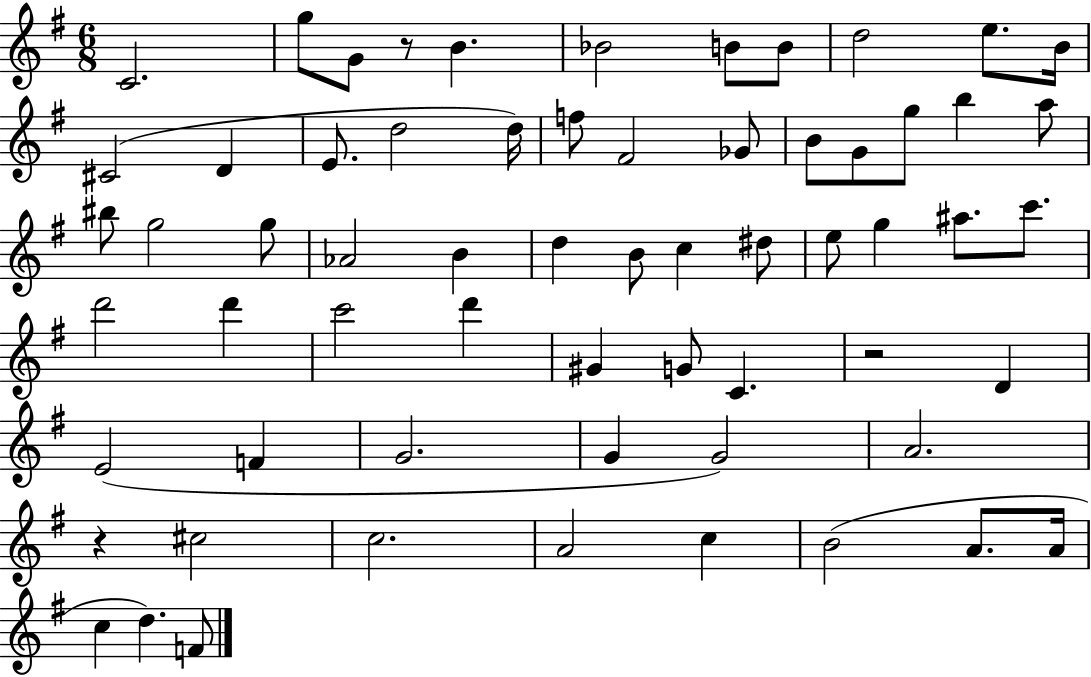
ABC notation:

X:1
T:
M:6/8
L:1/8
K:G
C6 | g G z B3 | _B4 =B =B | d4 e3/2 B/2 |
(^C4 D2 | E3/2 d4 d/2) | =f ^F4 _G | B G g b2 a |
^b g4 g | _A4 B2 | d2 B c2 ^d | e g2 ^a3/2 c'3/2 |
d'4 d'2 | c'4 d'2 | ^G2 =G C3 | z4 D2 |
(E4 =F2 | G6 | G2 G4) | A6 |
z2 ^c4 | c6 | A4 c2 | (B4 A3/2 A/2 |
c2 d3) =F |]